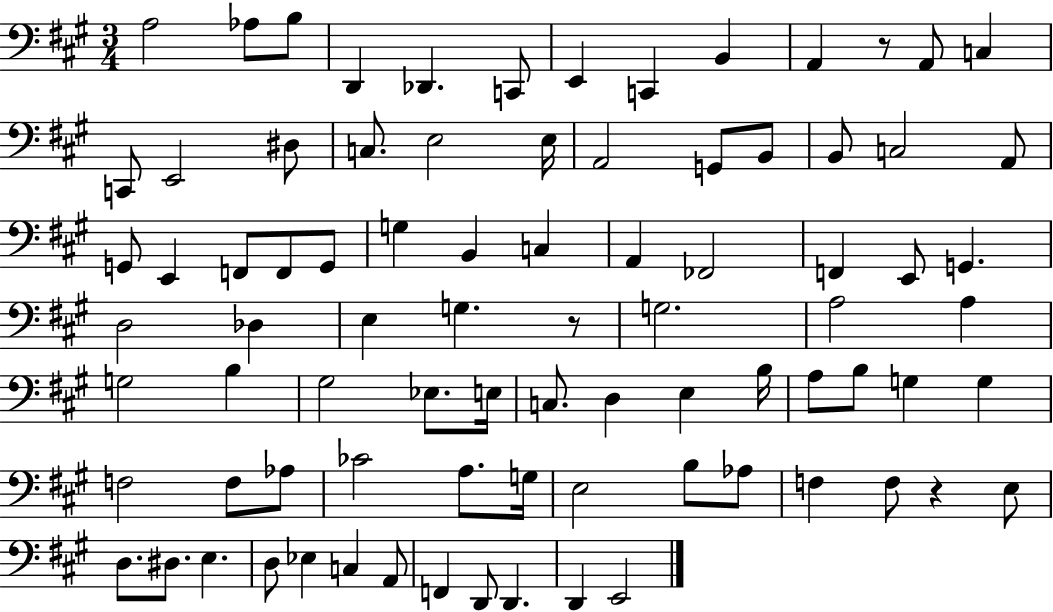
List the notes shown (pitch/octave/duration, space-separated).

A3/h Ab3/e B3/e D2/q Db2/q. C2/e E2/q C2/q B2/q A2/q R/e A2/e C3/q C2/e E2/h D#3/e C3/e. E3/h E3/s A2/h G2/e B2/e B2/e C3/h A2/e G2/e E2/q F2/e F2/e G2/e G3/q B2/q C3/q A2/q Fb2/h F2/q E2/e G2/q. D3/h Db3/q E3/q G3/q. R/e G3/h. A3/h A3/q G3/h B3/q G#3/h Eb3/e. E3/s C3/e. D3/q E3/q B3/s A3/e B3/e G3/q G3/q F3/h F3/e Ab3/e Cb4/h A3/e. G3/s E3/h B3/e Ab3/e F3/q F3/e R/q E3/e D3/e. D#3/e. E3/q. D3/e Eb3/q C3/q A2/e F2/q D2/e D2/q. D2/q E2/h